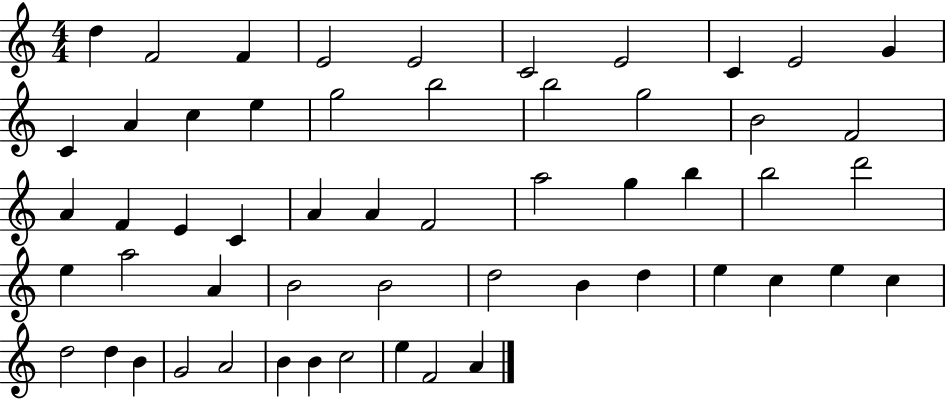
D5/q F4/h F4/q E4/h E4/h C4/h E4/h C4/q E4/h G4/q C4/q A4/q C5/q E5/q G5/h B5/h B5/h G5/h B4/h F4/h A4/q F4/q E4/q C4/q A4/q A4/q F4/h A5/h G5/q B5/q B5/h D6/h E5/q A5/h A4/q B4/h B4/h D5/h B4/q D5/q E5/q C5/q E5/q C5/q D5/h D5/q B4/q G4/h A4/h B4/q B4/q C5/h E5/q F4/h A4/q